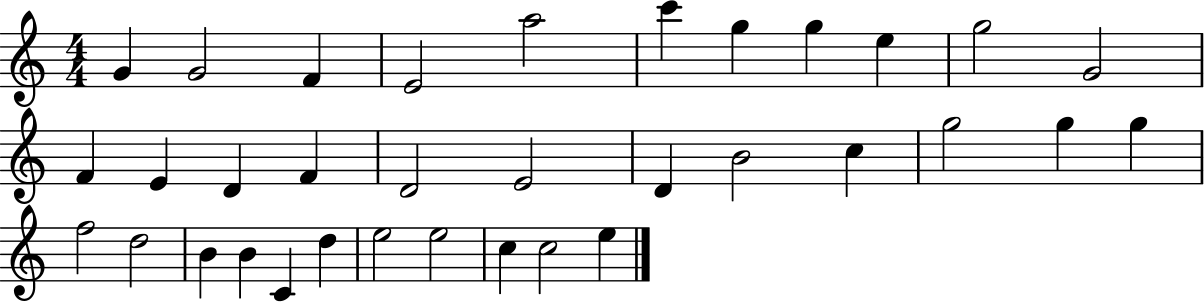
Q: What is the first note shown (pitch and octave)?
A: G4